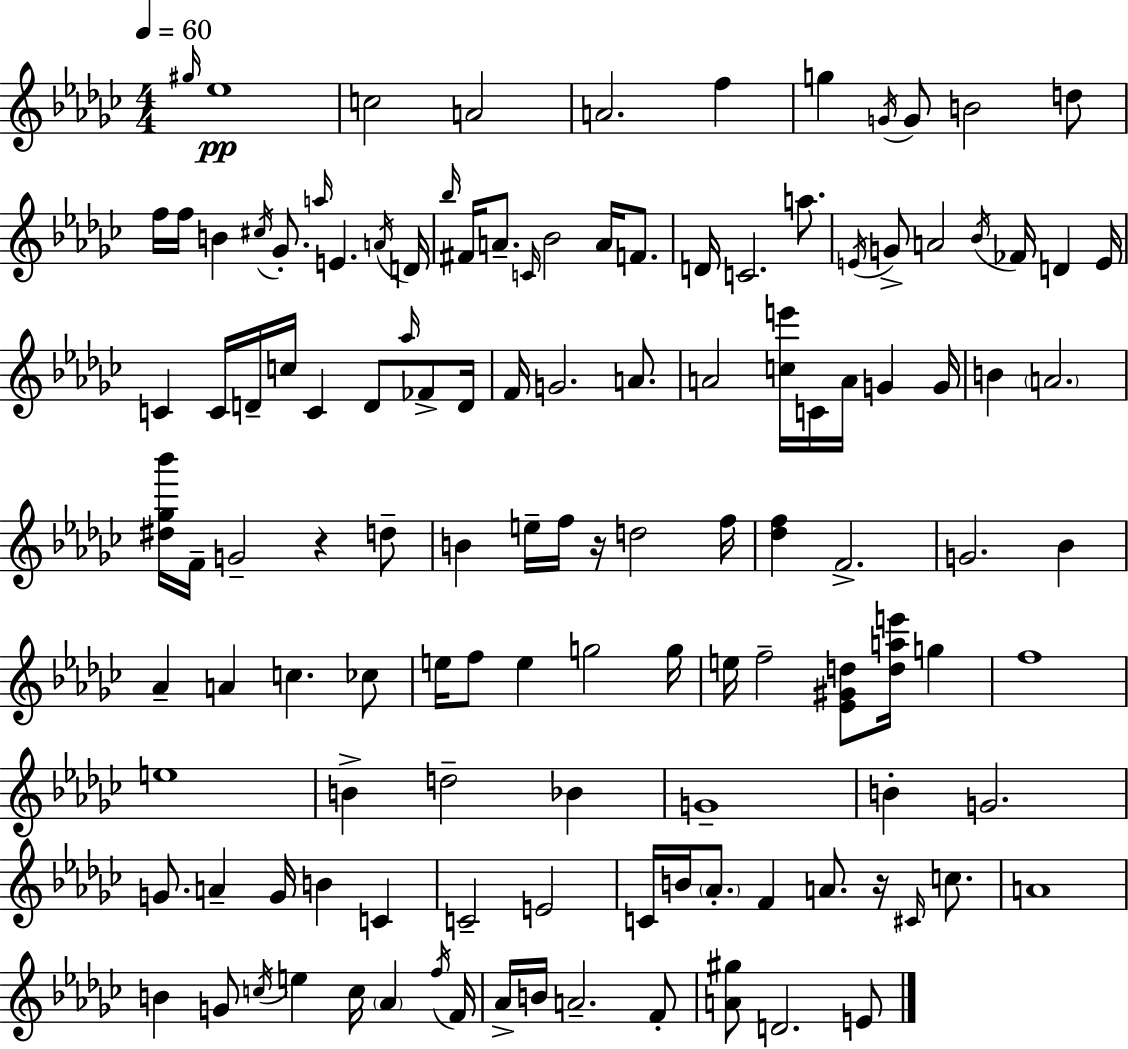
{
  \clef treble
  \numericTimeSignature
  \time 4/4
  \key ees \minor
  \tempo 4 = 60
  \grace { gis''16 }\pp ees''1 | c''2 a'2 | a'2. f''4 | g''4 \acciaccatura { g'16 } g'8 b'2 d''8 | \break f''16 f''16 b'4 \acciaccatura { cis''16 } ges'8.-. \grace { a''16 } e'4. \acciaccatura { a'16 } d'16 | \grace { bes''16 } fis'16 a'8.-- \grace { c'16 } bes'2 a'16 f'8. | d'16 c'2. a''8. | \acciaccatura { e'16 } g'8-> a'2 \acciaccatura { bes'16 } fes'16 d'4 e'16 | \break c'4 c'16 d'16-- c''16 c'4 d'8 \grace { aes''16 } fes'8-> d'16 | f'16 g'2. a'8. | a'2 <c'' e'''>16 c'16 a'16 g'4 g'16 | b'4 \parenthesize a'2. | \break <dis'' ges'' bes'''>16 f'16-- g'2-- r4 d''8-- | b'4 e''16-- f''16 r16 d''2 f''16 | <des'' f''>4 f'2.-> | g'2. bes'4 | \break aes'4-- a'4 c''4. ces''8 | e''16 f''8 e''4 g''2 g''16 | e''16 f''2-- <ees' gis' d''>8 <d'' a'' e'''>16 g''4 | f''1 | \break e''1 | b'4-> d''2-- bes'4 | g'1-- | b'4-. g'2. | \break g'8. a'4-- g'16 b'4 c'4 | c'2-- e'2 | c'16 b'16 \parenthesize aes'8.-. f'4 a'8. r16 \grace { cis'16 } c''8. | a'1 | \break b'4 g'8 \acciaccatura { c''16 } e''4 c''16 \parenthesize aes'4 \acciaccatura { f''16 } f'16 | aes'16-> b'16 a'2.-- f'8-. | <a' gis''>8 d'2. e'8 | \bar "|."
}